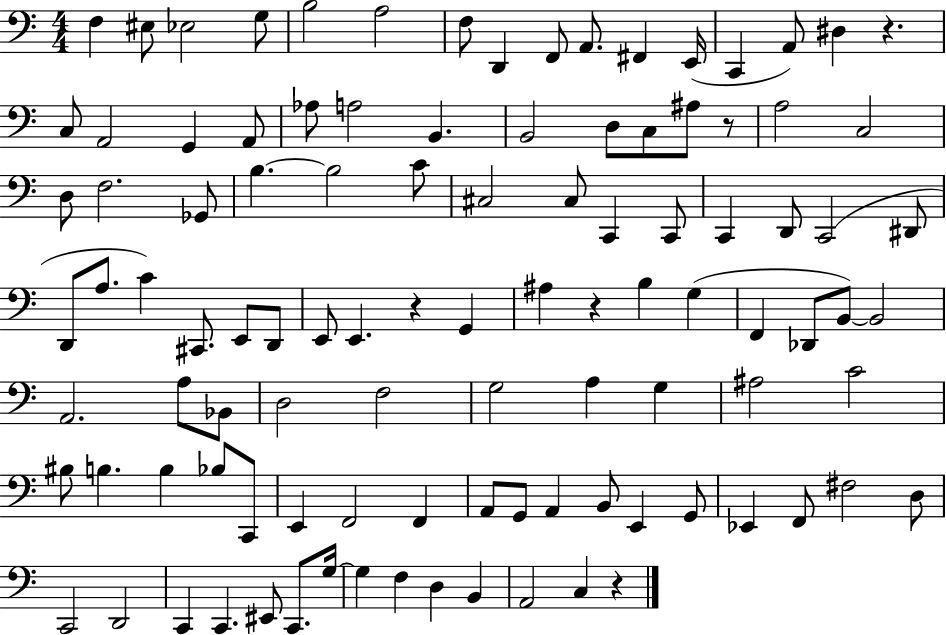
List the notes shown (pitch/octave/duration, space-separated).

F3/q E#3/e Eb3/h G3/e B3/h A3/h F3/e D2/q F2/e A2/e. F#2/q E2/s C2/q A2/e D#3/q R/q. C3/e A2/h G2/q A2/e Ab3/e A3/h B2/q. B2/h D3/e C3/e A#3/e R/e A3/h C3/h D3/e F3/h. Gb2/e B3/q. B3/h C4/e C#3/h C#3/e C2/q C2/e C2/q D2/e C2/h D#2/e D2/e A3/e. C4/q C#2/e. E2/e D2/e E2/e E2/q. R/q G2/q A#3/q R/q B3/q G3/q F2/q Db2/e B2/e B2/h A2/h. A3/e Bb2/e D3/h F3/h G3/h A3/q G3/q A#3/h C4/h B#3/e B3/q. B3/q Bb3/e C2/e E2/q F2/h F2/q A2/e G2/e A2/q B2/e E2/q G2/e Eb2/q F2/e F#3/h D3/e C2/h D2/h C2/q C2/q. E#2/e C2/e. G3/s G3/q F3/q D3/q B2/q A2/h C3/q R/q